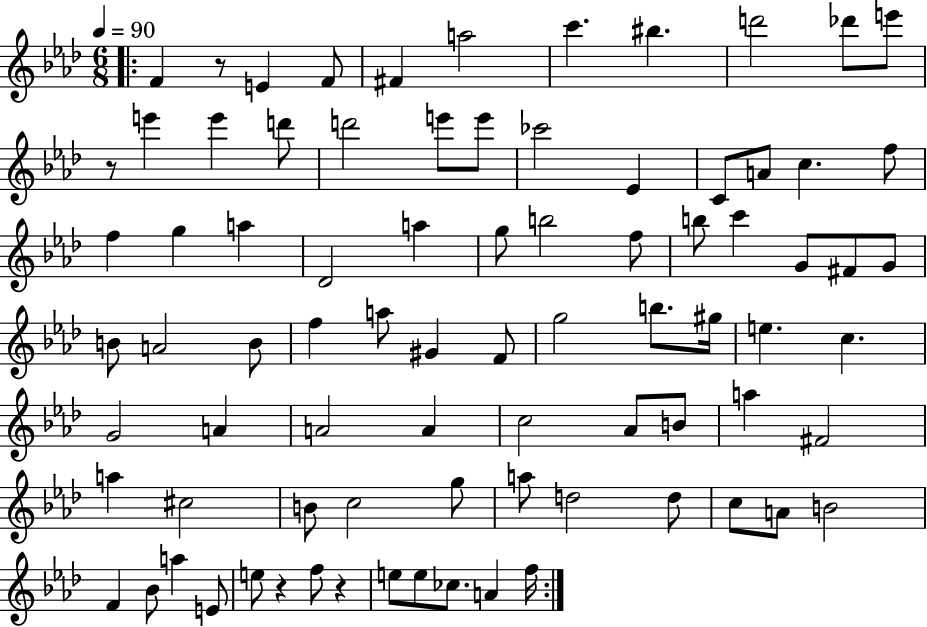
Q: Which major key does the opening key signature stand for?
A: Ab major